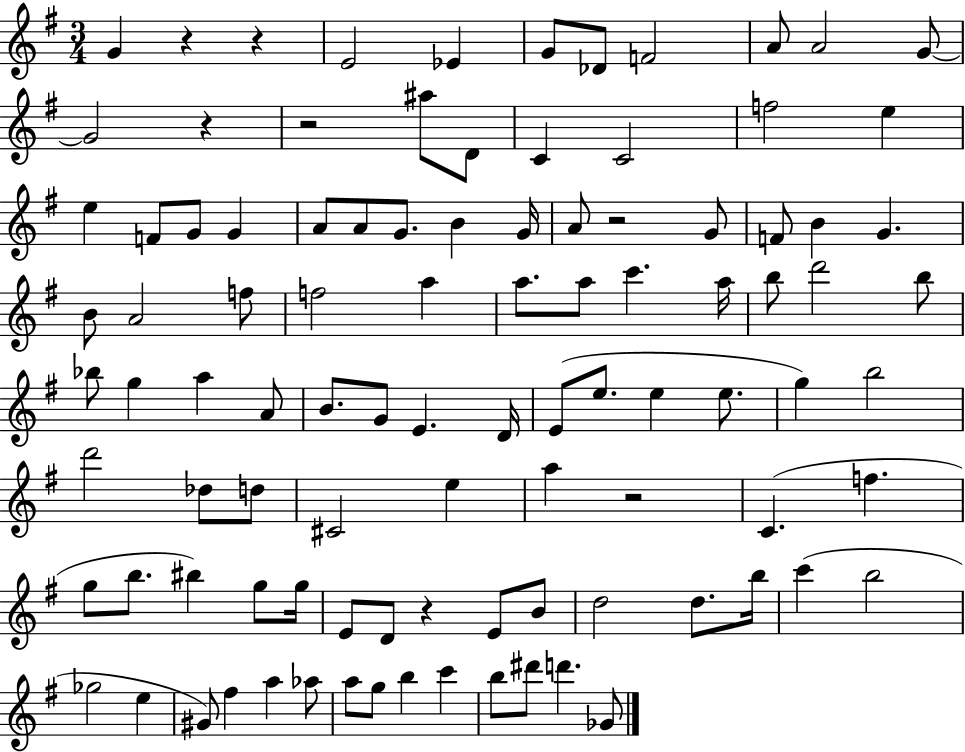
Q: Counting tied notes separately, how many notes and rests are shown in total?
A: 99